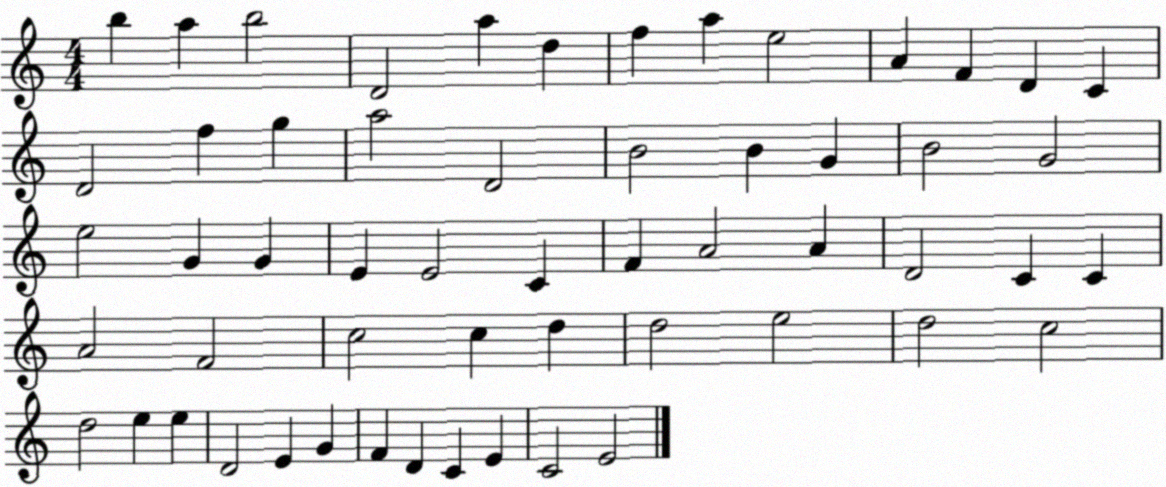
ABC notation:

X:1
T:
M:4/4
L:1/8
K:C
b2 a2 b4 | D4 a2 d2 | f2 a2 e4 | A2 F2 D2 C2 |
D4 f2 g2 | a4 D4 | B4 B2 G2 | B4 G4 |
e4 G2 G2 | E2 E4 C2 | F2 A4 A2 | D4 C2 C2 |
A4 F4 | c4 c2 d2 | d4 e4 | d4 c4 |
d4 e2 e2 | D4 E2 G2 | F2 D2 C2 E2 | C4 E4 |]